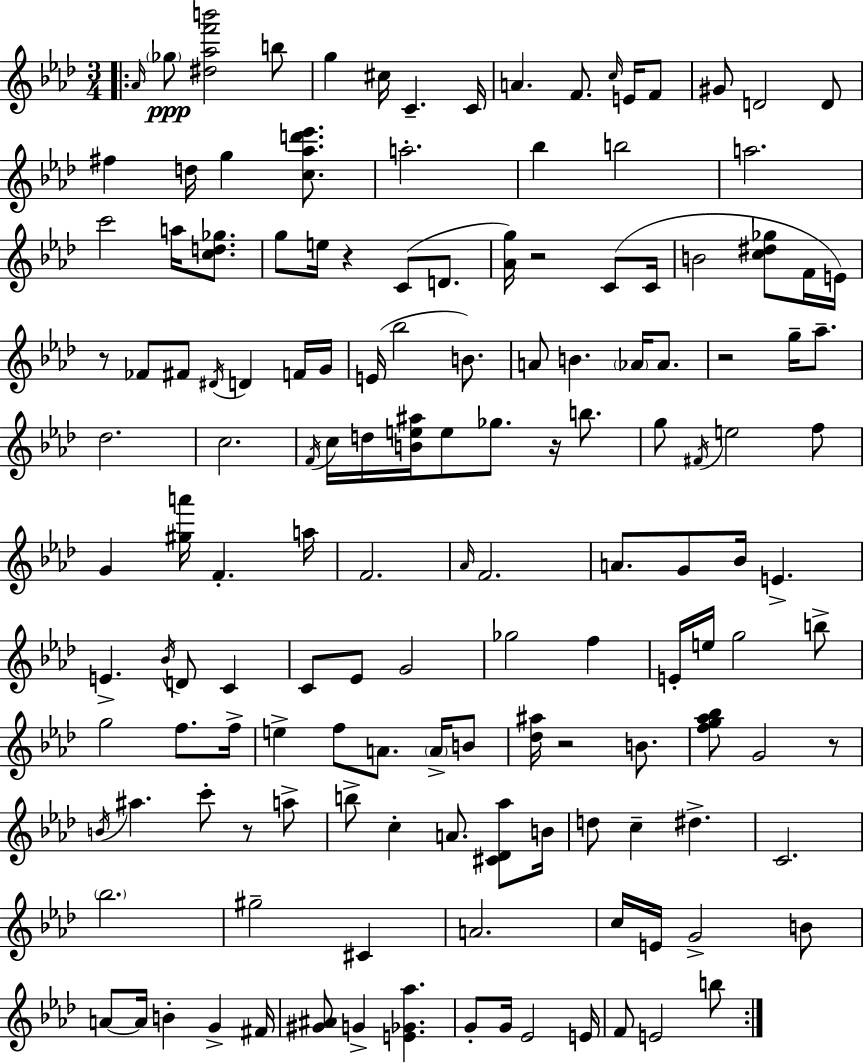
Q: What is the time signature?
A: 3/4